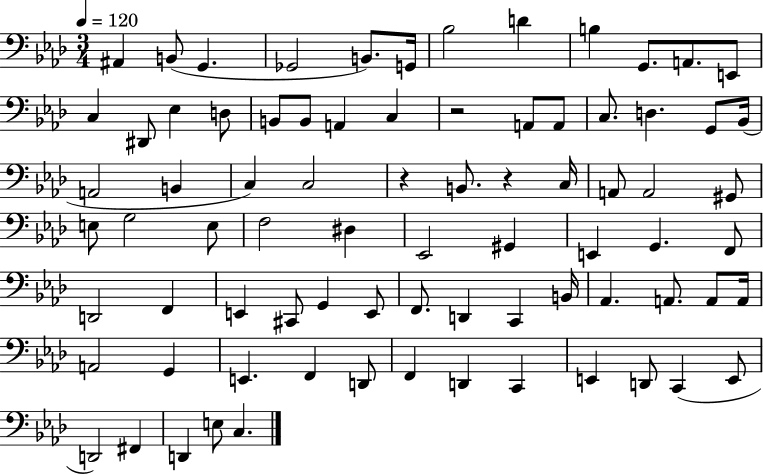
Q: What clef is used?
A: bass